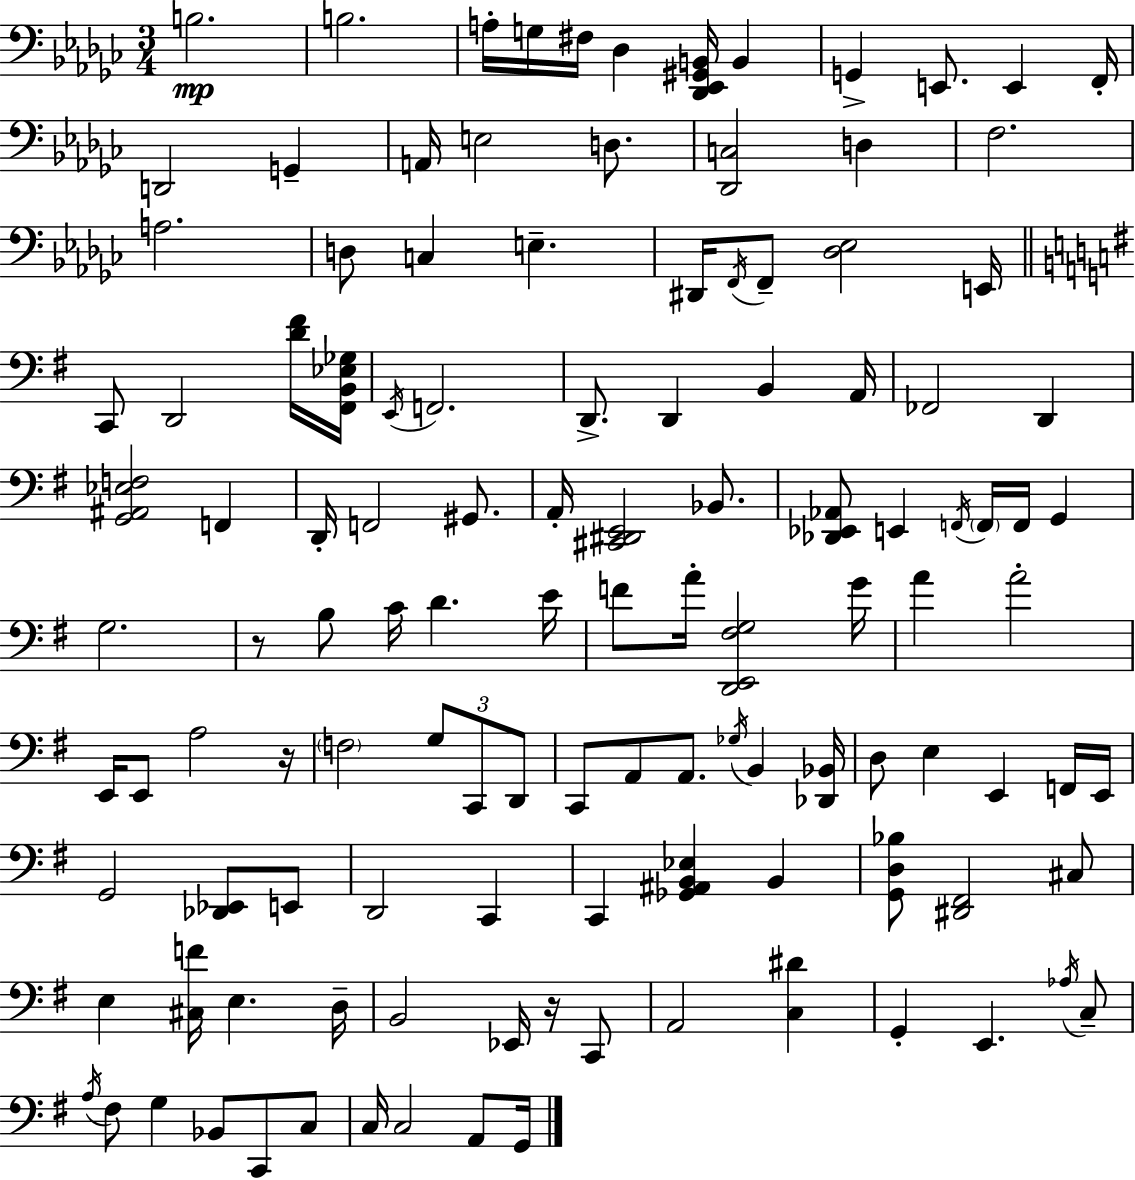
B3/h. B3/h. A3/s G3/s F#3/s Db3/q [Db2,Eb2,G#2,B2]/s B2/q G2/q E2/e. E2/q F2/s D2/h G2/q A2/s E3/h D3/e. [Db2,C3]/h D3/q F3/h. A3/h. D3/e C3/q E3/q. D#2/s {F2/s} F2/e [Db3,Eb3]/h E2/s C2/e D2/h [D4,F#4]/s [F#2,B2,Eb3,Gb3]/s {E2/s} F2/h. D2/e. D2/q B2/q A2/s Fb2/h D2/q [G2,A#2,Eb3,F3]/h F2/q D2/s F2/h G#2/e. A2/s [C#2,D#2,E2]/h Bb2/e. [Db2,Eb2,Ab2]/e E2/q {F2/s} F2/s F2/s G2/q G3/h. R/e B3/e C4/s D4/q. E4/s F4/e A4/s [D2,E2,F#3,G3]/h G4/s A4/q A4/h E2/s E2/e A3/h R/s F3/h 3(G3/e C2/e D2/e) C2/e A2/e A2/e. {Gb3/s} B2/q [Db2,Bb2]/s D3/e E3/q E2/q F2/s E2/s G2/h [Db2,Eb2]/e E2/e D2/h C2/q C2/q [Gb2,A#2,B2,Eb3]/q B2/q [G2,D3,Bb3]/e [D#2,F#2]/h C#3/e E3/q [C#3,F4]/s E3/q. D3/s B2/h Eb2/s R/s C2/e A2/h [C3,D#4]/q G2/q E2/q. {Ab3/s} C3/e {A3/s} F#3/e G3/q Bb2/e C2/e C3/e C3/s C3/h A2/e G2/s